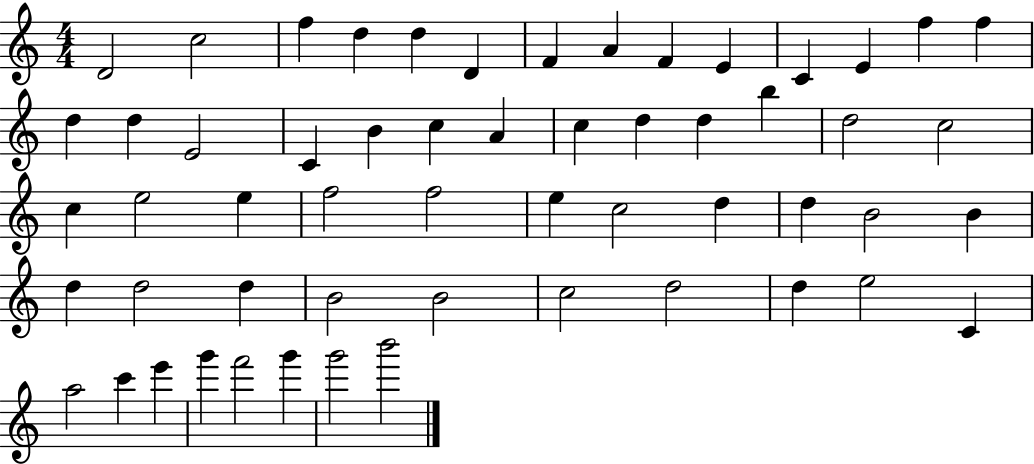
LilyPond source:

{
  \clef treble
  \numericTimeSignature
  \time 4/4
  \key c \major
  d'2 c''2 | f''4 d''4 d''4 d'4 | f'4 a'4 f'4 e'4 | c'4 e'4 f''4 f''4 | \break d''4 d''4 e'2 | c'4 b'4 c''4 a'4 | c''4 d''4 d''4 b''4 | d''2 c''2 | \break c''4 e''2 e''4 | f''2 f''2 | e''4 c''2 d''4 | d''4 b'2 b'4 | \break d''4 d''2 d''4 | b'2 b'2 | c''2 d''2 | d''4 e''2 c'4 | \break a''2 c'''4 e'''4 | g'''4 f'''2 g'''4 | g'''2 b'''2 | \bar "|."
}